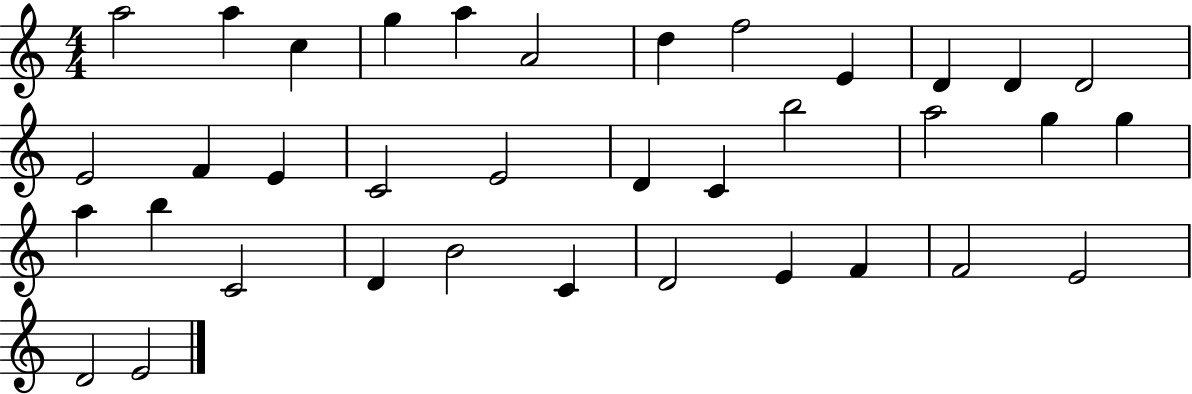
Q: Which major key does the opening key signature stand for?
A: C major